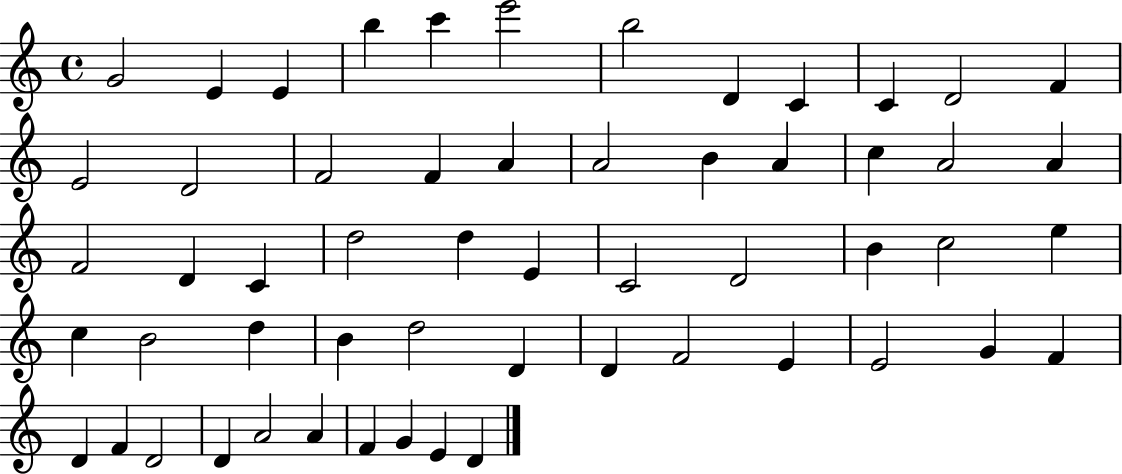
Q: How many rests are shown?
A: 0